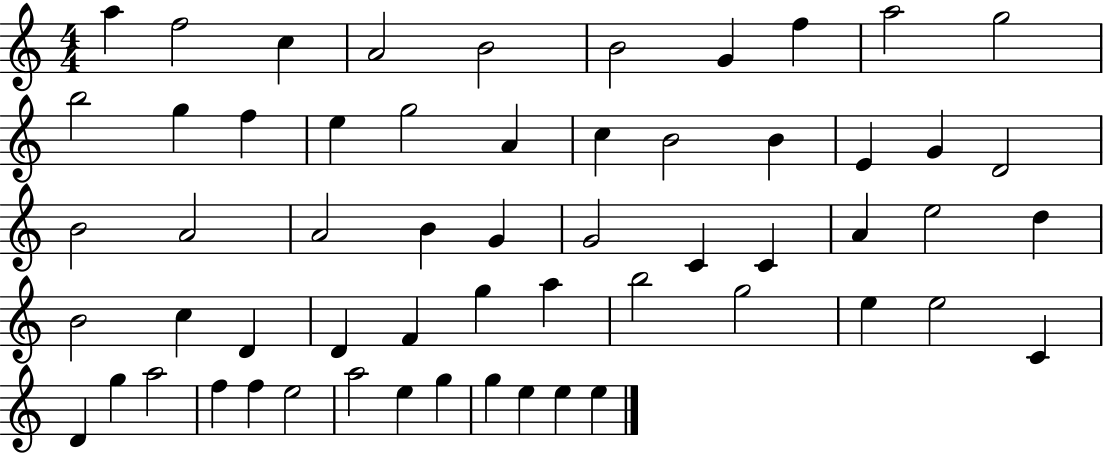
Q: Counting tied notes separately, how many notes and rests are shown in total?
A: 58